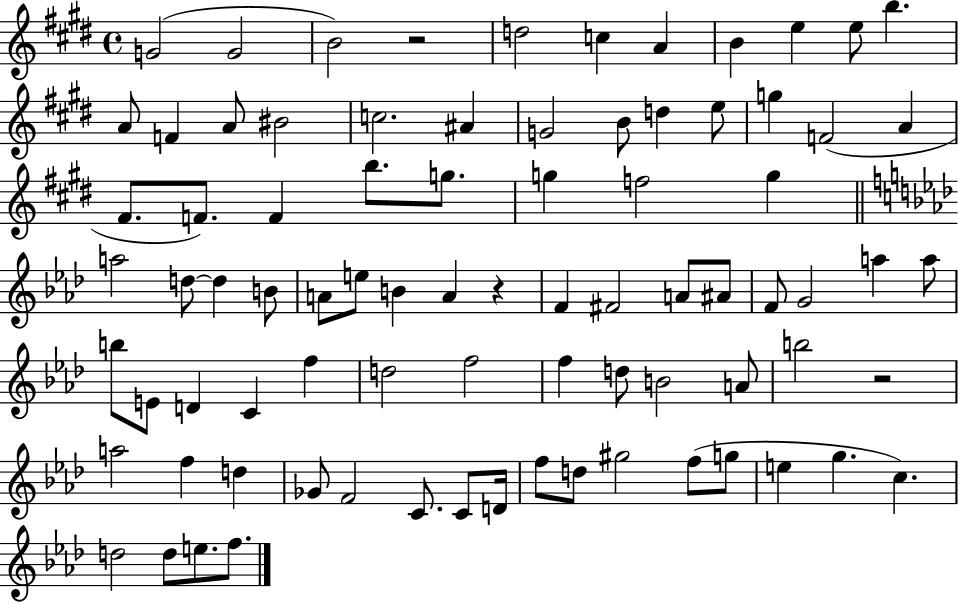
{
  \clef treble
  \time 4/4
  \defaultTimeSignature
  \key e \major
  g'2( g'2 | b'2) r2 | d''2 c''4 a'4 | b'4 e''4 e''8 b''4. | \break a'8 f'4 a'8 bis'2 | c''2. ais'4 | g'2 b'8 d''4 e''8 | g''4 f'2( a'4 | \break fis'8. f'8.) f'4 b''8. g''8. | g''4 f''2 g''4 | \bar "||" \break \key f \minor a''2 d''8~ d''4 b'8 | a'8 e''8 b'4 a'4 r4 | f'4 fis'2 a'8 ais'8 | f'8 g'2 a''4 a''8 | \break b''8 e'8 d'4 c'4 f''4 | d''2 f''2 | f''4 d''8 b'2 a'8 | b''2 r2 | \break a''2 f''4 d''4 | ges'8 f'2 c'8. c'8 d'16 | f''8 d''8 gis''2 f''8( g''8 | e''4 g''4. c''4.) | \break d''2 d''8 e''8. f''8. | \bar "|."
}